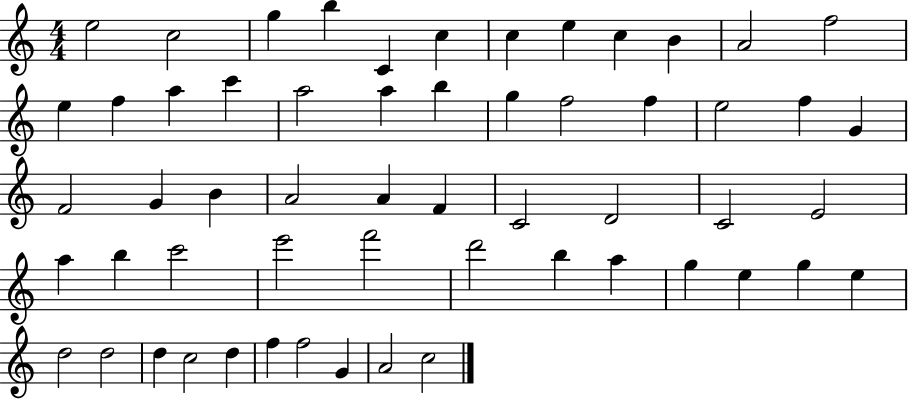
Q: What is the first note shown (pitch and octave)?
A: E5